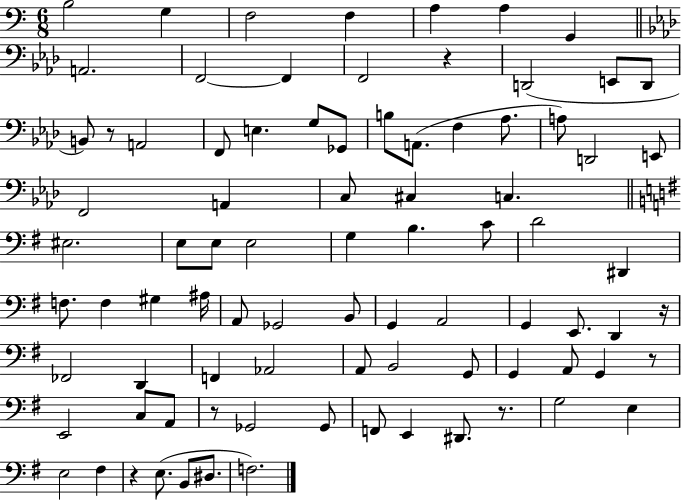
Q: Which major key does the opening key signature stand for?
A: C major